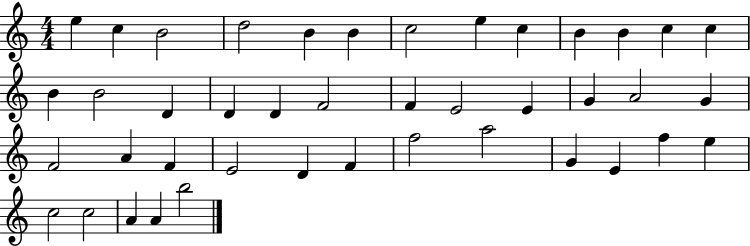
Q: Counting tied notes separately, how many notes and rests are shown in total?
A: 42